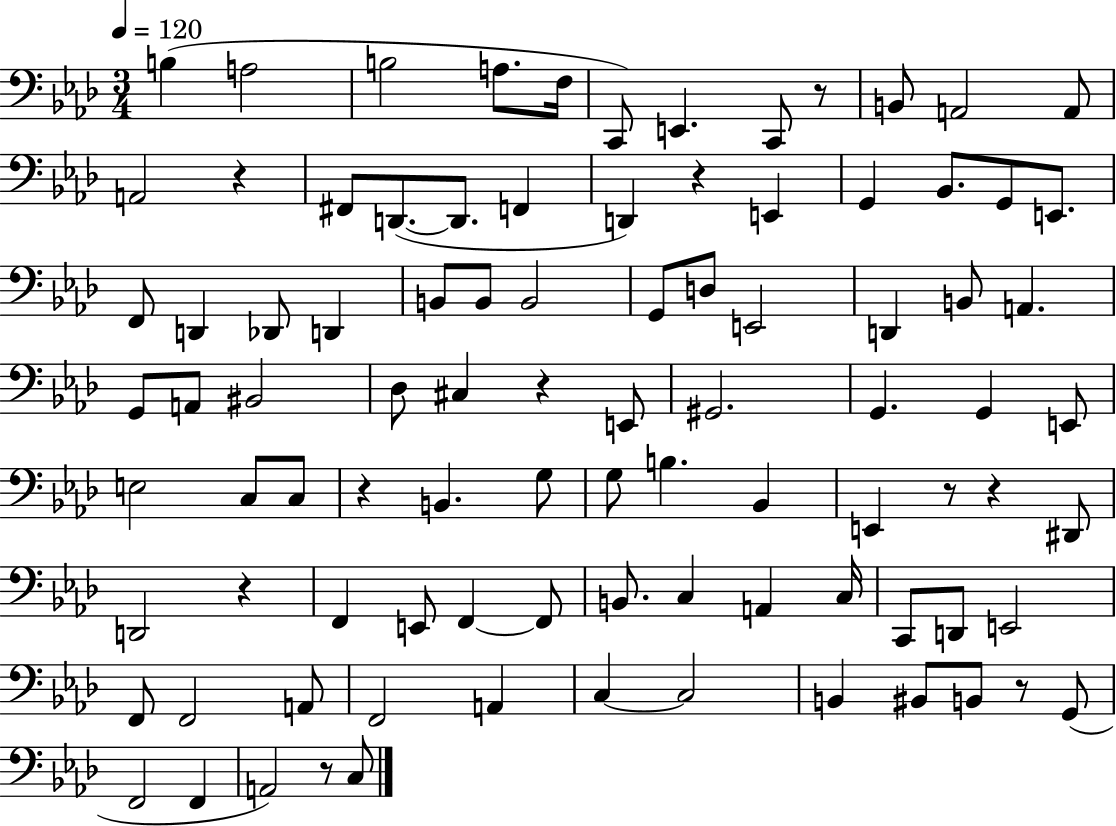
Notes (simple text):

B3/q A3/h B3/h A3/e. F3/s C2/e E2/q. C2/e R/e B2/e A2/h A2/e A2/h R/q F#2/e D2/e. D2/e. F2/q D2/q R/q E2/q G2/q Bb2/e. G2/e E2/e. F2/e D2/q Db2/e D2/q B2/e B2/e B2/h G2/e D3/e E2/h D2/q B2/e A2/q. G2/e A2/e B#2/h Db3/e C#3/q R/q E2/e G#2/h. G2/q. G2/q E2/e E3/h C3/e C3/e R/q B2/q. G3/e G3/e B3/q. Bb2/q E2/q R/e R/q D#2/e D2/h R/q F2/q E2/e F2/q F2/e B2/e. C3/q A2/q C3/s C2/e D2/e E2/h F2/e F2/h A2/e F2/h A2/q C3/q C3/h B2/q B#2/e B2/e R/e G2/e F2/h F2/q A2/h R/e C3/e